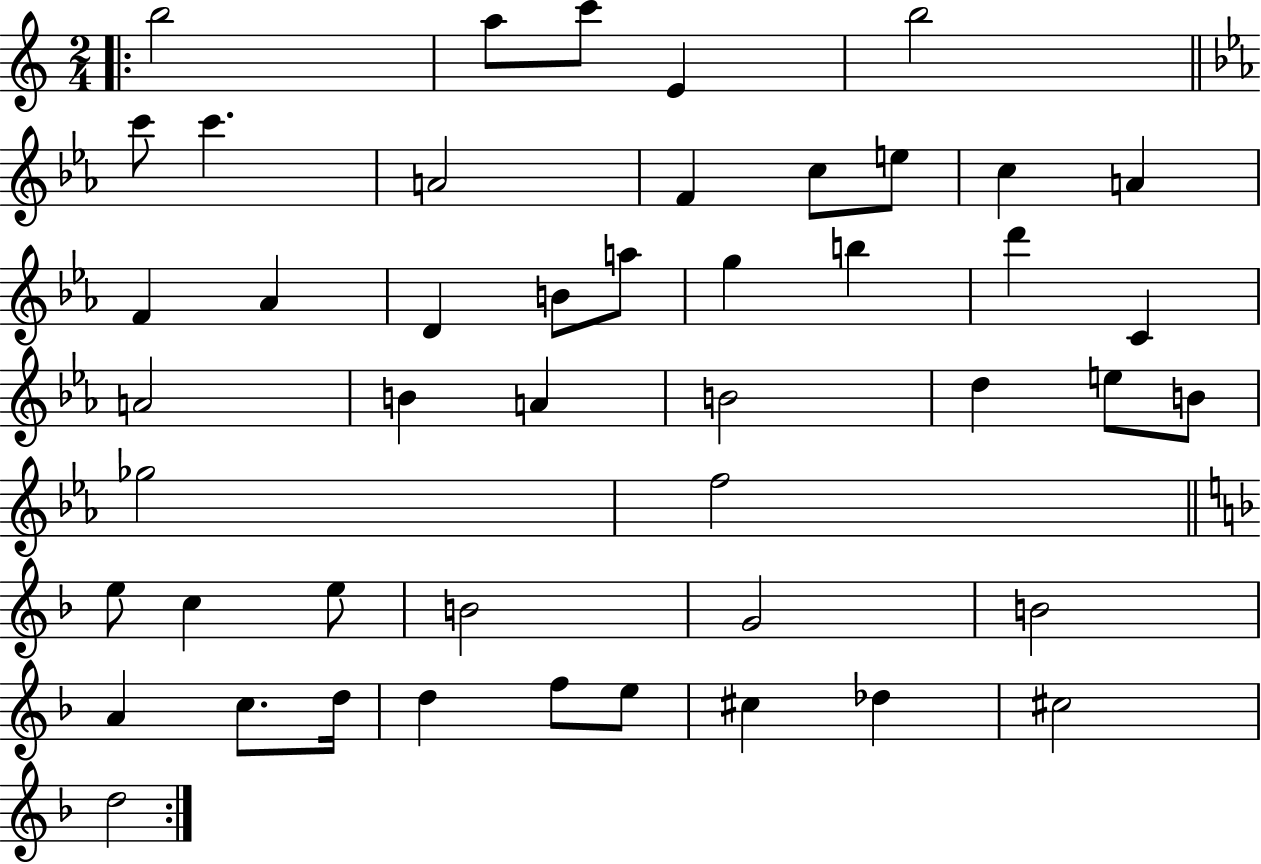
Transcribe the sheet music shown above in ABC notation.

X:1
T:
M:2/4
L:1/8
K:C
|: b4 | a c' E2 | b4 ||
K:Cm
c' c'3 | =A4 | F2 c =e | c2 =A2 |
F2 A2 | D2 =B =a | g2 =b2 | d'2 C2 |
=A4 | =B2 =A2 | =B4 | d2 =e =B |
_g4 | f4 ||
K:F
e c2 e | =B4 | G4 | =B4 |
A2 c3/2 d/2 | d2 f e | ^c2 _d2 | ^c4 |
d4 :|